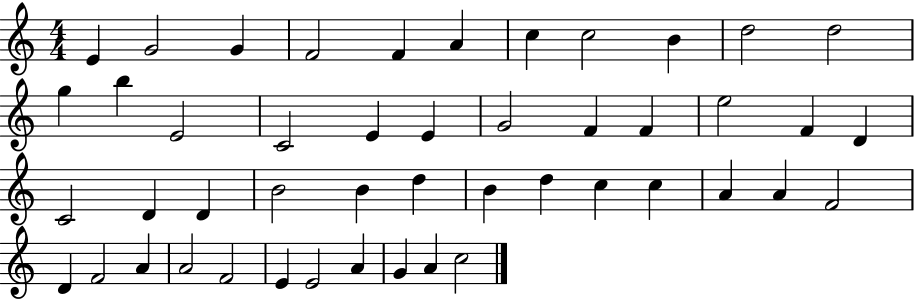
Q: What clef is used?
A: treble